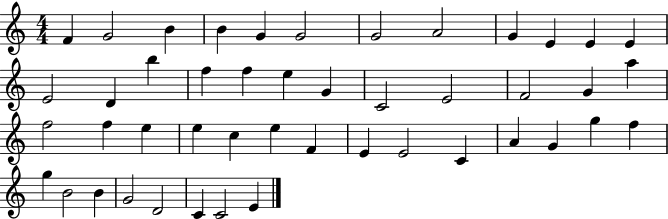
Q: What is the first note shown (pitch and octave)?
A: F4